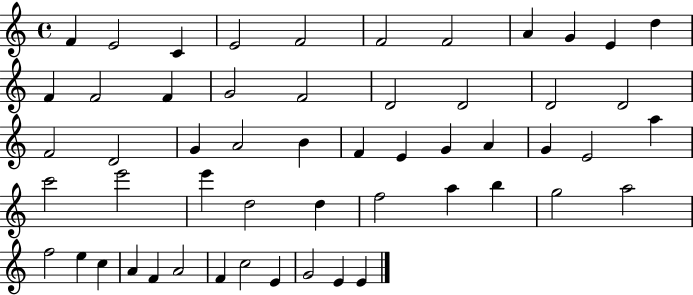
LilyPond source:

{
  \clef treble
  \time 4/4
  \defaultTimeSignature
  \key c \major
  f'4 e'2 c'4 | e'2 f'2 | f'2 f'2 | a'4 g'4 e'4 d''4 | \break f'4 f'2 f'4 | g'2 f'2 | d'2 d'2 | d'2 d'2 | \break f'2 d'2 | g'4 a'2 b'4 | f'4 e'4 g'4 a'4 | g'4 e'2 a''4 | \break c'''2 e'''2 | e'''4 d''2 d''4 | f''2 a''4 b''4 | g''2 a''2 | \break f''2 e''4 c''4 | a'4 f'4 a'2 | f'4 c''2 e'4 | g'2 e'4 e'4 | \break \bar "|."
}